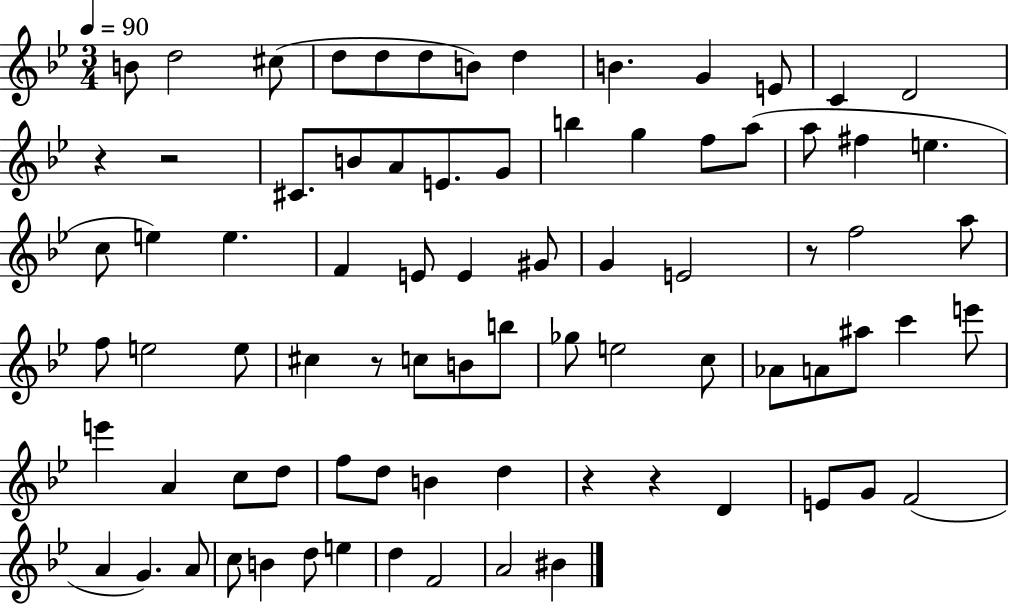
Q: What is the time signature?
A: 3/4